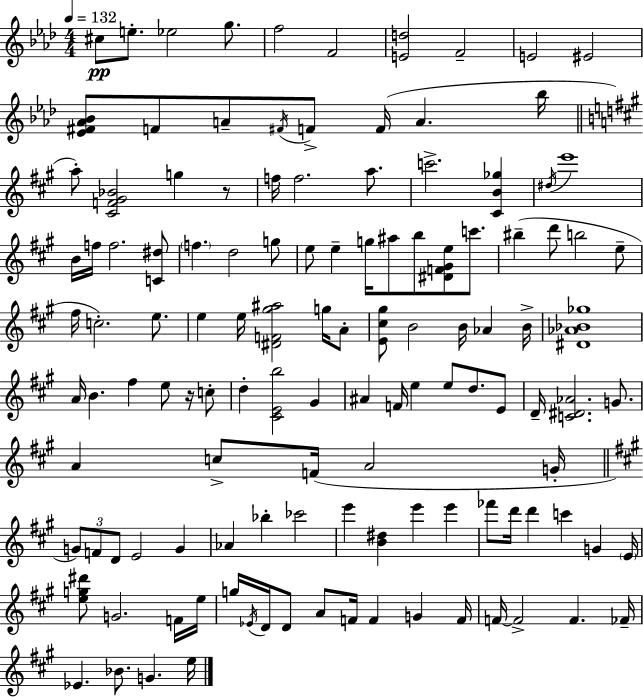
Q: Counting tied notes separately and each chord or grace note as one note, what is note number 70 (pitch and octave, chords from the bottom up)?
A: F4